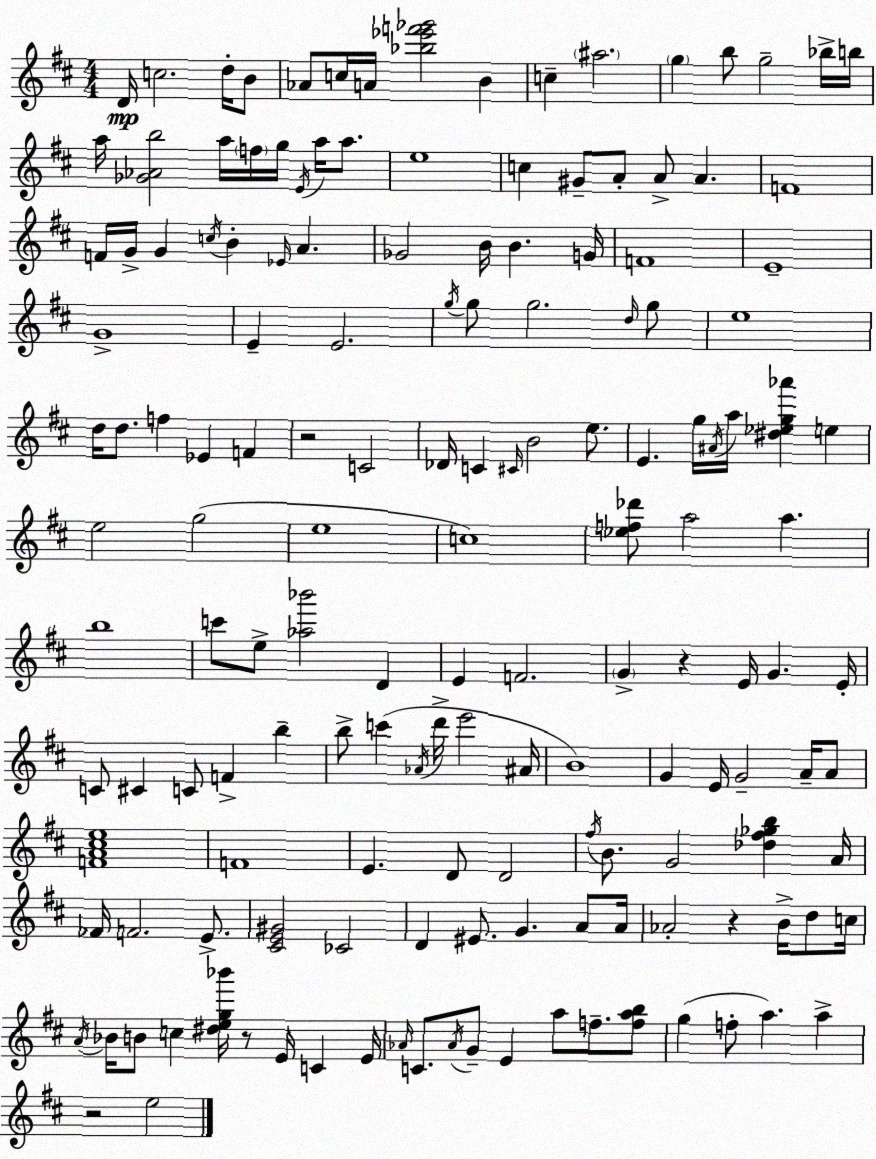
X:1
T:
M:4/4
L:1/8
K:D
!mp!D/2 =c6 .d/2 B | _A =c/2 =A/2 [_b_e'=f'_g']4 =B2 | !tenuto!=c2 ^a6 | g2 b !tenuto!g4 !accent!_b/2 =b/2 |
a/2 [_G_Ab]4 =a/2 =f/2 =g/2 {/E/2} =a/2 =a3/2 | e8 | =c2 !tenuto!^G .A !accent!A A3 | =F8 |
=F/2 !accent!G/2 G2 {/=c/2} .B2 {_E/2} A3 | _G4 B/2 B3 =G/2 | =F8 | !tenuto!E8 |
!accent!G8 | !tenuto!E2 E6 | {/g/2} g g6 {d/2} g | e8 |
d/2 d3/2 =f2 _E2 =F2 | z4 =C4 | _D/2 =C2 {^C/2} B4 e3/2 | E3 g/2 {/^A/2} =a/2 [^d_eg_a']2 =e2 |
e4 (g4 | e8 | =c8) | [_e=f_d'] a4 a3 |
b8 | =c' !accent!e [_a_b']4 D2 | E2 =F6 | !accent!G2 z2 E/2 G3 .E/2 |
=C ^C2 =C !accent!=F2 !tenuto!b2 | !accent!b (=c'2 {/_A/2} !accent!d'/2 e'4 ^A/2 | B8) | G2 E/2 !tenuto!G4 !tenuto!A/2 A |
[=FAce]8 | =F8 | E3 D D4 | {/f/2} B3/2 G4 [_df_gb]2 A/2 |
_F/2 =F6 !accent!E3/2 | [CE^G]4 _C4 | D2 ^E3/2 G3 A A/2 | ._A4 z2 !accent!B/2 d =c/2 |
{/A/2} _B/2 =B =c2 [^deg_b']/2 z E/2 =C2 E/2 | {_A/2} =C3/2 {/_A/2} !tenuto!G E2 =a !tenuto!=f3/2 [=f=ab] | (g2 .=f a3) !accent!a2 | z4 e4 |]